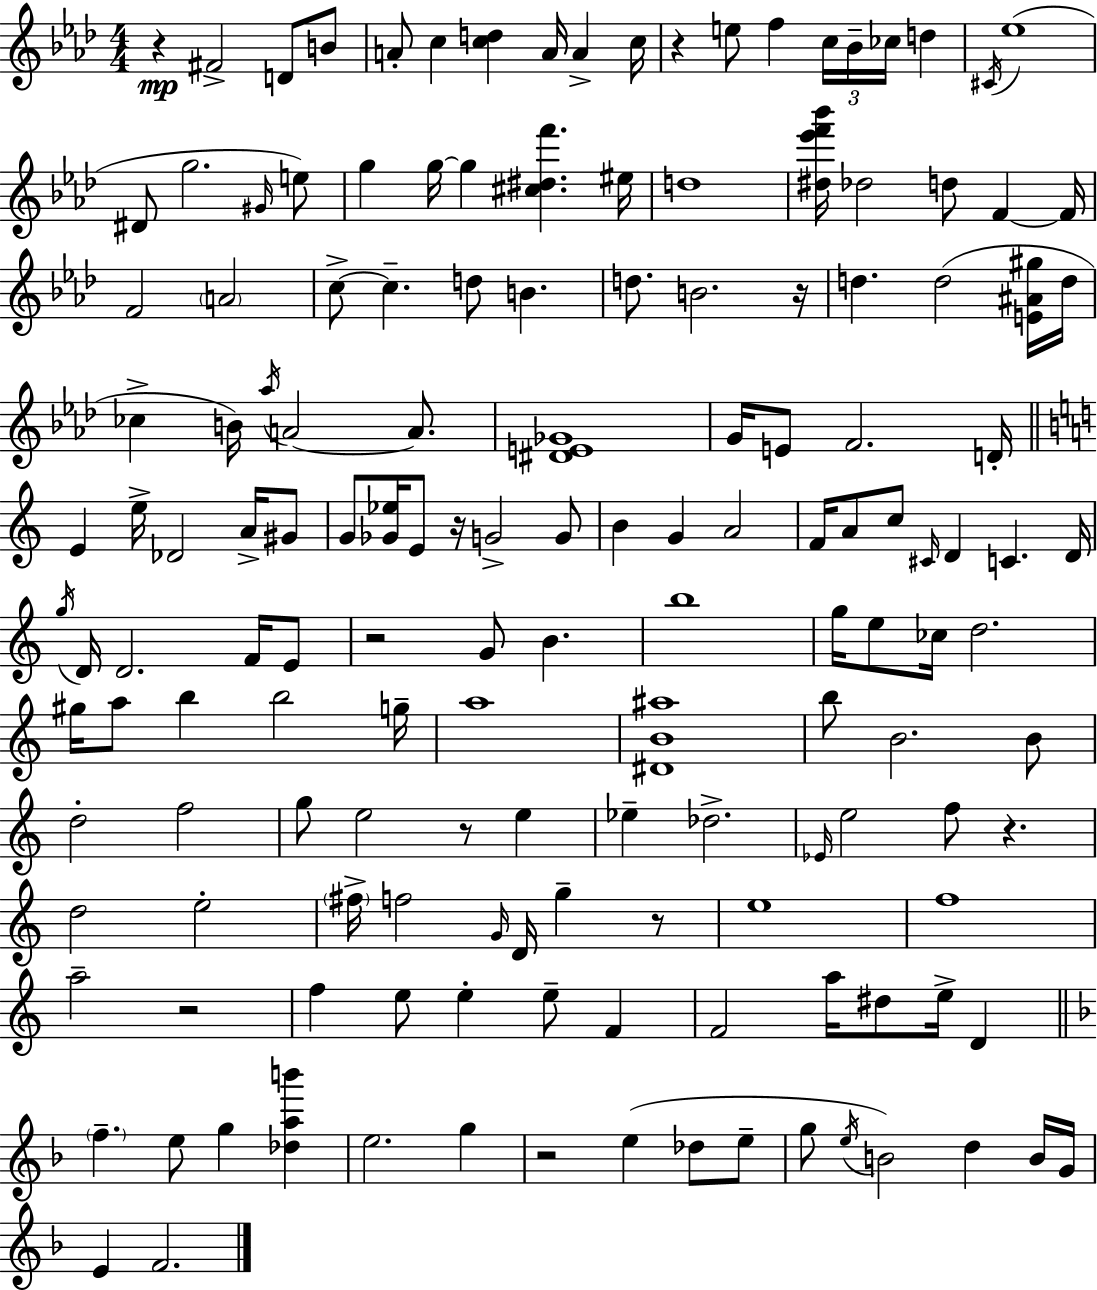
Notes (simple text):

R/q F#4/h D4/e B4/e A4/e C5/q [C5,D5]/q A4/s A4/q C5/s R/q E5/e F5/q 3(C5/s Bb4/s Cb5/s) D5/q {C#4/s} Eb5/w D#4/e G5/h. {G#4/s} E5/e G5/q G5/s G5/q [C#5,D#5,F6]/q. E#5/s D5/w [D#5,Eb6,F6,Bb6]/s Db5/h D5/e F4/q F4/s F4/h A4/h C5/e C5/q. D5/e B4/q. D5/e. B4/h. R/s D5/q. D5/h [E4,A#4,G#5]/s D5/s Cb5/q B4/s {Ab5/s} A4/h A4/e. [D#4,E4,Gb4]/w G4/s E4/e F4/h. D4/s E4/q E5/s Db4/h A4/s G#4/e G4/e [Gb4,Eb5]/s E4/e R/s G4/h G4/e B4/q G4/q A4/h F4/s A4/e C5/e {C#4/s} D4/q C4/q. D4/s {G5/s} D4/s D4/h. F4/s E4/e R/h G4/e B4/q. B5/w G5/s E5/e Cb5/s D5/h. G#5/s A5/e B5/q B5/h G5/s A5/w [D#4,B4,A#5]/w B5/e B4/h. B4/e D5/h F5/h G5/e E5/h R/e E5/q Eb5/q Db5/h. {Eb4/s} E5/h F5/e R/q. D5/h E5/h F#5/s F5/h {G4/s} D4/s G5/q R/e E5/w F5/w A5/h R/h F5/q E5/e E5/q E5/e F4/q F4/h A5/s D#5/e E5/s D4/q F5/q. E5/e G5/q [Db5,A5,B6]/q E5/h. G5/q R/h E5/q Db5/e E5/e G5/e {E5/s} B4/h D5/q B4/s G4/s E4/q F4/h.